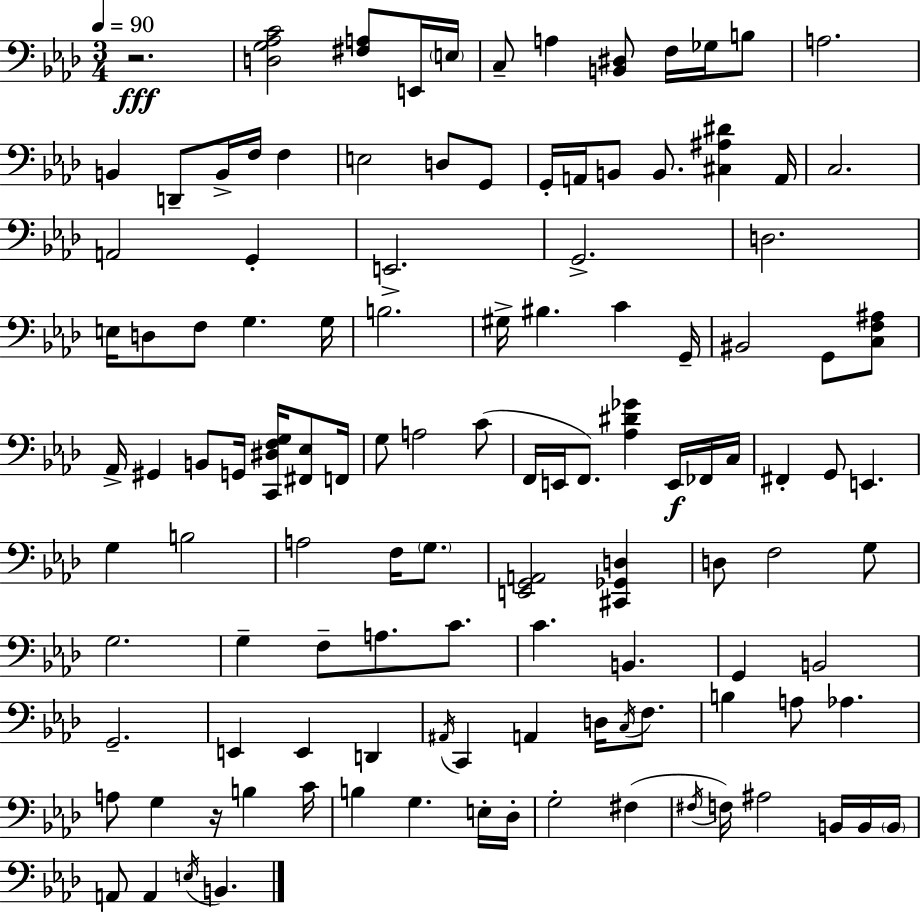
X:1
T:
M:3/4
L:1/8
Q:1/4=90
K:Fm clef=bass
!fff!z6 | [=D,G,A,C]4 [^F,=A,] =E,,/2 =E,/2 | !tenuto!C, =A,2 [=B,,^D,] F,/2 _G,/2 =B, | =A,6 |
=B,,2 !tenuto!=D,, !accent!=B,,/2 F,/2 F,2 | =E,4 =D, G,, | .G,,/2 =A,,/2 =B,, =B,,3/2 [^C,^A,^D]2 =A,,/2 | C,6 |
=A,,4 .G,,2 | !accent!=E,,6 | !accent!G,,6 | =D,6 |
=E,/2 =D, F, G,3 G,/2 | =B,6 | !accent!^G,/2 ^B,3 C2 !tenuto!=G,,/2 | ^B,,4 G,, [C,F,^A,] |
!accent!A,,/2 ^G,,2 =B,, =G,,/2 [C,,^D,F,=G,]/2 [^F,,E,] =F,,/2 | G, =A,4 (C | F,,/2 =E,,/2 F,,3/2) [A,^D_G]2 !f!=E,,/2 _F,,/2 C,/2 | .^F,,2 G,, =E,,3 |
G,2 =B,4 | =A,4 F,/2 G,3/2 | [=E,,G,,=A,,]4 [^C,,_G,,=D,]2 | =D, F,4 G, |
G,6 | !tenuto!G,2 !tenuto!F, =A,3/2 C3/2 | C3 =B,,3 | G,,2 =B,,4 |
!tenuto!G,,6 | =E,,2 =E,,2 =D,,2 | {/^A,,/2} C,,2 =A,,2 =D,/2 {/C,/2} F,3/2 | =B,2 =A, _A,3 |
=A, G,2 z/2 =B,2 C/2 | =B,2 G,3 .=E,/2 .D,/2 | .G,4 (^F,2 | {/^F,/2} =F,/2) ^A,4 =B,,/2 =B,,/2 =B,,/2 |
=A,, =A,,2 {/=E,/2} =B,,3 |]